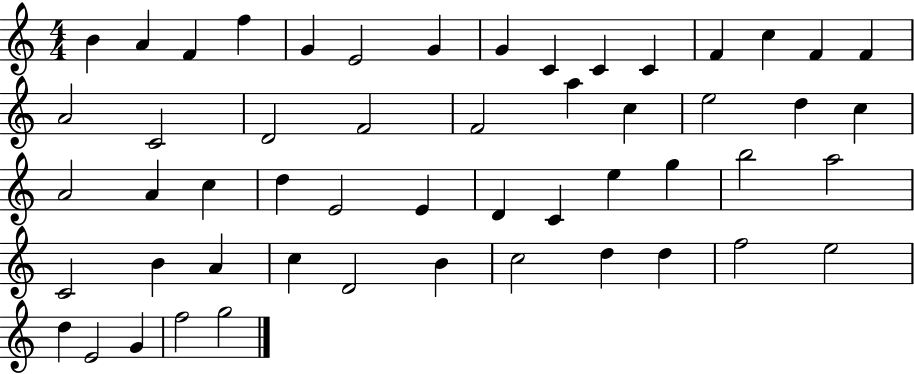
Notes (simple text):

B4/q A4/q F4/q F5/q G4/q E4/h G4/q G4/q C4/q C4/q C4/q F4/q C5/q F4/q F4/q A4/h C4/h D4/h F4/h F4/h A5/q C5/q E5/h D5/q C5/q A4/h A4/q C5/q D5/q E4/h E4/q D4/q C4/q E5/q G5/q B5/h A5/h C4/h B4/q A4/q C5/q D4/h B4/q C5/h D5/q D5/q F5/h E5/h D5/q E4/h G4/q F5/h G5/h